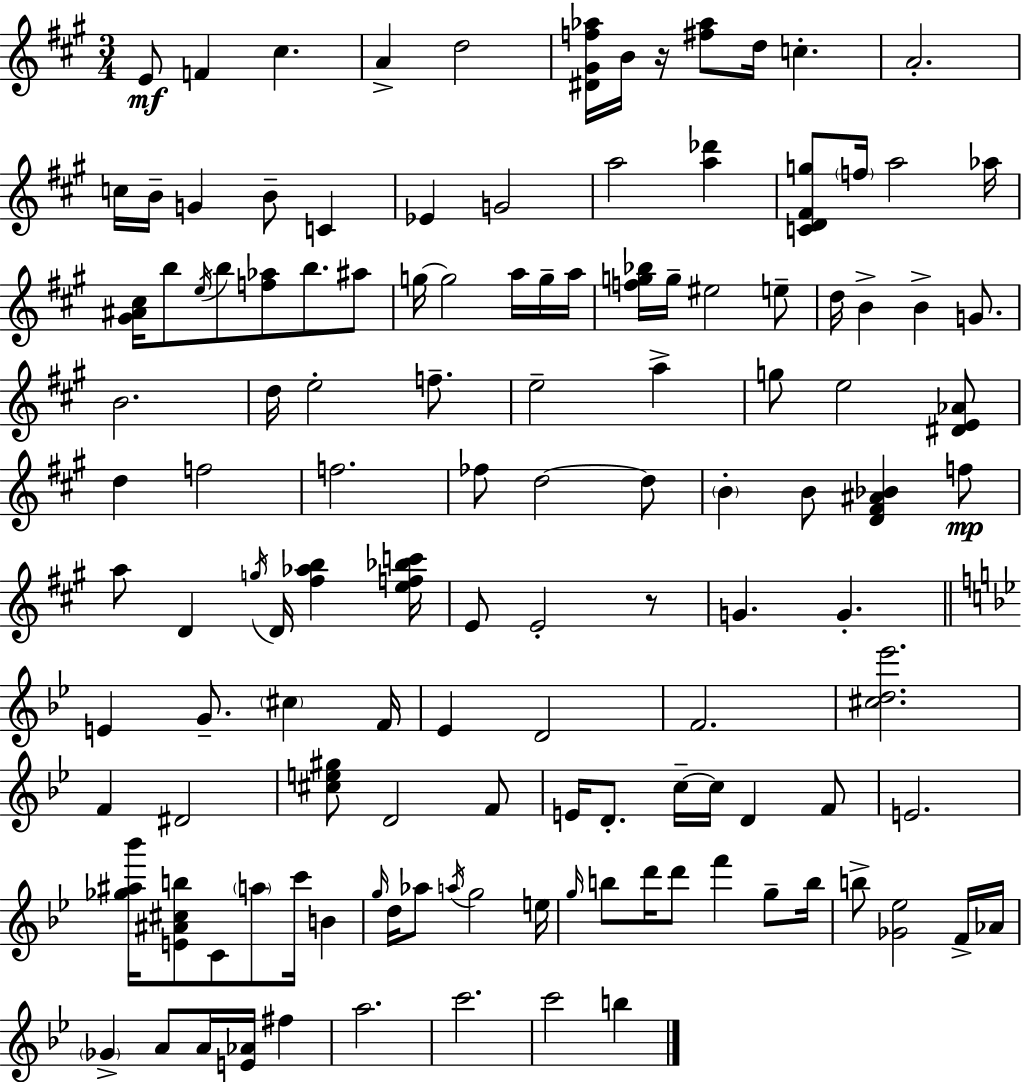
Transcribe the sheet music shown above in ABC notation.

X:1
T:
M:3/4
L:1/8
K:A
!mf!E =F2 c3 | !accent!A2 d4 | [^DG=f_a]/2 B/2 z/2 [^f_a] =d/2 .=c3 | .A6 |
=c/2 !tenuto!B/2 =G2 !tenuto!B =C2 | _E2 =G4 | a4 [a_d']2 | [=CDF=g] =f/2 a4 _a/2 |
[G^Ac]/2 b {/e/2} b [=f_a] b3/2 ^a | =g/2- =g4 a/2 !tenuto!=g/2 a/2 | [=f=g_b]/2 !tenuto!=g/2 ^e4 !tenuto!=e | d/2 !accent!B2 !accent!B2 =G3/2 |
B6 | d/2 .e4 !tenuto!=f3/2 | !tenuto!e4 !accent!a2 | =g e4 [^DE_A] |
d2 =f4 | =f6 | _f d4- d | .B2 B [DF^A_B]2 !mp!=f |
a D2 {/=g/2} D/2 [f_ab]2 [e=f_b=c']/2 | E .E4 z | =G3 .=G3 ||
K:Bb
=E2 !tenuto!G3/2 ^c2 F/2 | E2 D4 | F6 | [^cde']6 |
F2 ^D4 | [^c=e^g] D4 F | =E/2 .D3/2 !tenuto!c/2- c/2 D2 F | =E6 |
[_g^ab']/2 [=E^A^c=b] =C =a =c'/2 =B2 | {g/2} d/2 _a {/=a/2} g4 =e/2 | {g/2} =b d'/2 d' f'2 !tenuto!g =b/2 | !accent!=b [_Ge]4 !accent!F/2 _A/2 |
!accent!_G2 A A/2 [=E_A]/2 ^f2 | a6 | c'6 | c'4 =b2 |]